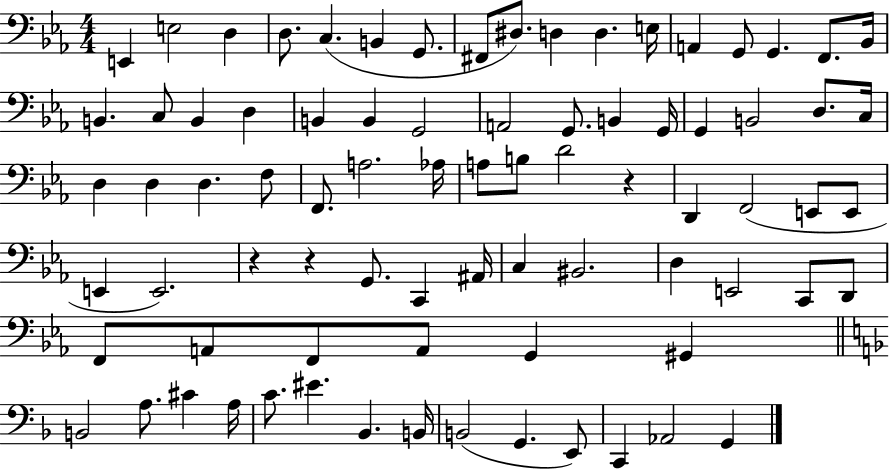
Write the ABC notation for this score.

X:1
T:
M:4/4
L:1/8
K:Eb clef=bass
=E,,2 =E,4 D,2 | D,3/2 (C,3 =B,,2 G,,3/2 | ^F,, ^D,3/2) =D,2 =D,3 =E,/2 | =A,,2 G,, G,,3 F,,3/2 B,,/2 |
=B,,3 C, =B,,2 D,2 | =B,,2 =B,,2 G,,4 | =A,,4 G,,3/2 =B,,2 G,,/2 | G,,2 =B,,4 D,3/2 C,/2 |
D,2 D,2 D,3 F, | F,,3/2 =A,6 _A,/2 | =A, =B, D4 z2 | D,,2 (F,,4 =E,, =E,, |
=E,,2 =E,,6) | z2 z2 G,,3/2 C,,2 ^A,,/2 | C,2 ^B,,6 | D,2 =E,,4 C,, D,, |
F,, =A,, F,, =A,, G,,2 ^G,,2 ||
K:F clef=bass
=B,,4 A,3/2 ^C2 A,/2 | C3/2 ^E3 B,,3 =B,,/2 | (=B,,4 G,,3 E,,) | C,,2 _A,,4 G,,2 |]